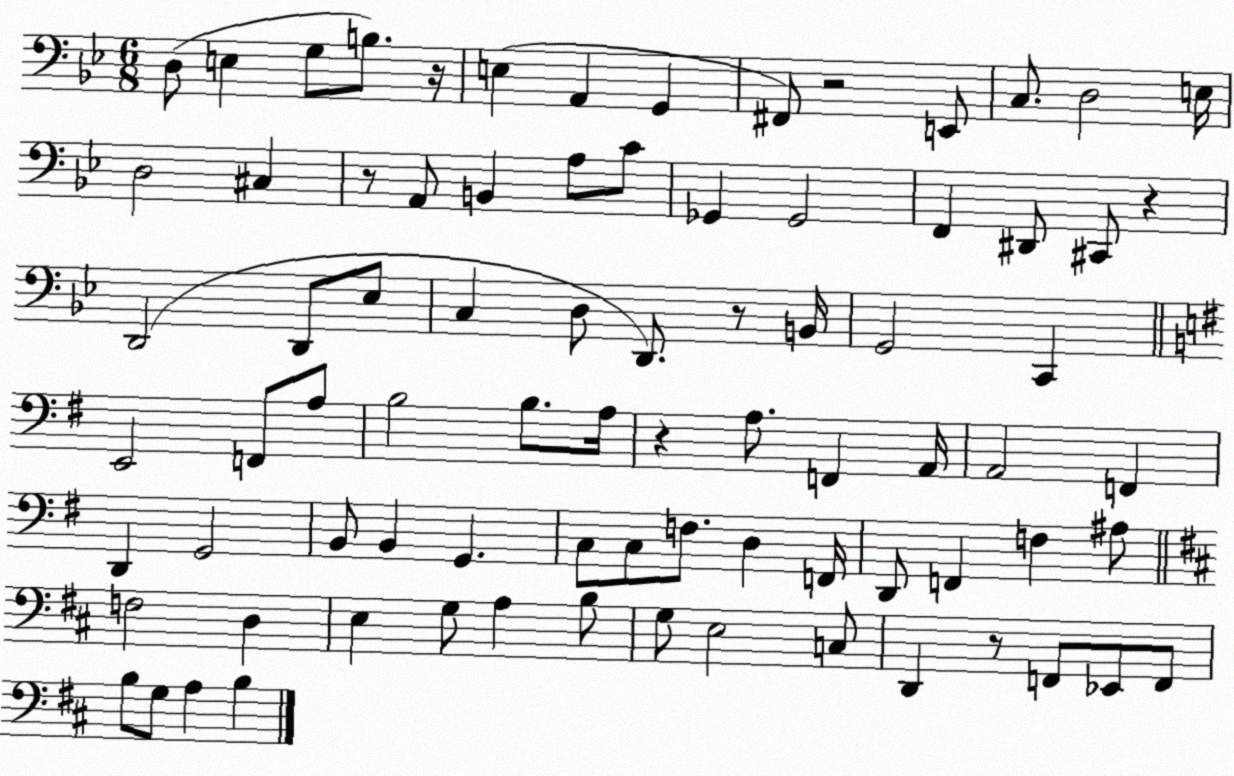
X:1
T:
M:6/8
L:1/8
K:Bb clef=bass
(D, =E,2 G, =B,3/2) z/2 | (=E,2 A,,2 G,,2 | ^F,,) z4 =E,, | C,3/2 D,4 =E,/2 |
D,4 ^C,2 | z A,, =B,,2 A, C | _G,,2 _G,,4 | F,,2 ^D,, ^C,, z2 |
(D,,4 D,, E, | C,2 D, D,,3/2) z =B,,/2 | G,,4 C,,2 ||
K:Em clef=bass
E,,4 =F,, A, | B,4 B,3/2 A,/2 | z2 A,3/2 =F,,2 A,,/2 | A,,4 =F,,2 |
D,,2 G,,4 | B,, B,,2 G,,3 | C, C, =F,3/2 D,2 =F,,/2 | D,, =F,,2 =F,2 ^A, ||
K:D clef=bass
=F,4 D,2 | E,2 G, A,2 B, | G, E,4 =C, | D,,2 z =F,, _E,, =F,, |
B, G, A,2 B,2 |]